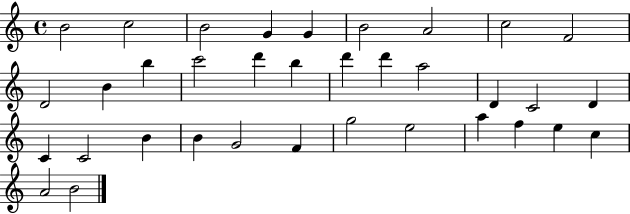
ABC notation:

X:1
T:
M:C
L:1/8
K:C
B4 c4 | B4 G2 G2 | B4 A4 | c4 F4 |
D4 B2 b2 | c'4 d'2 b2 | d'2 d'2 a4 | D2 C4 D2 |
C2 C4 B2 | B2 G4 F2 | g4 e4 | a2 f2 e2 c2 |
A4 B4 |]